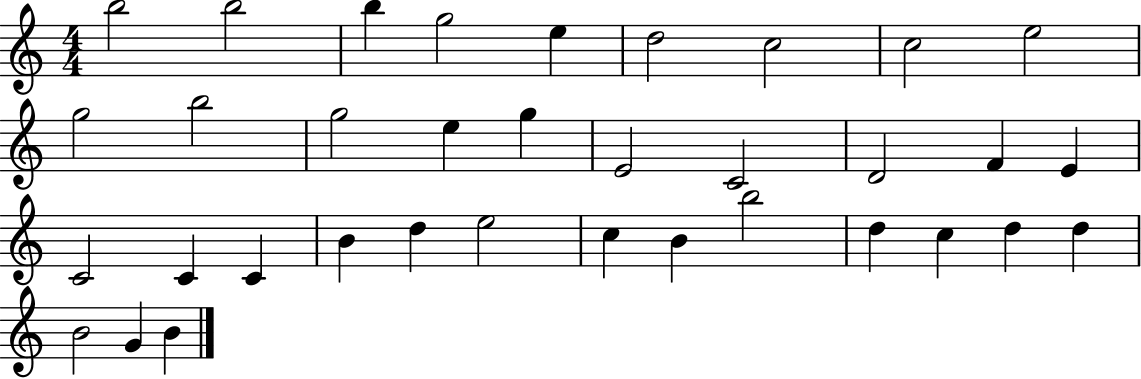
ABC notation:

X:1
T:
M:4/4
L:1/8
K:C
b4 b4 | b2 g4 e2 | d4 c4 | c4 e4 |
g4 b4 | g4 e2 g2 | E4 C4 | D4 F2 E2 |
C4 C2 C2 | B2 d2 e4 | c2 B2 b4 | d2 c2 d2 d2 |
B4 G2 B2 |]